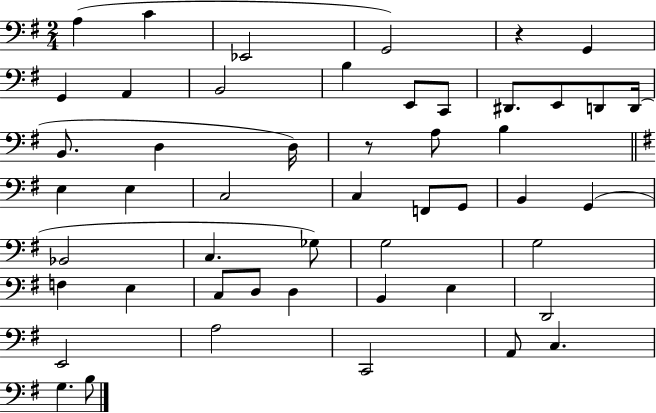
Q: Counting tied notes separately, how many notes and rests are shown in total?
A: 50